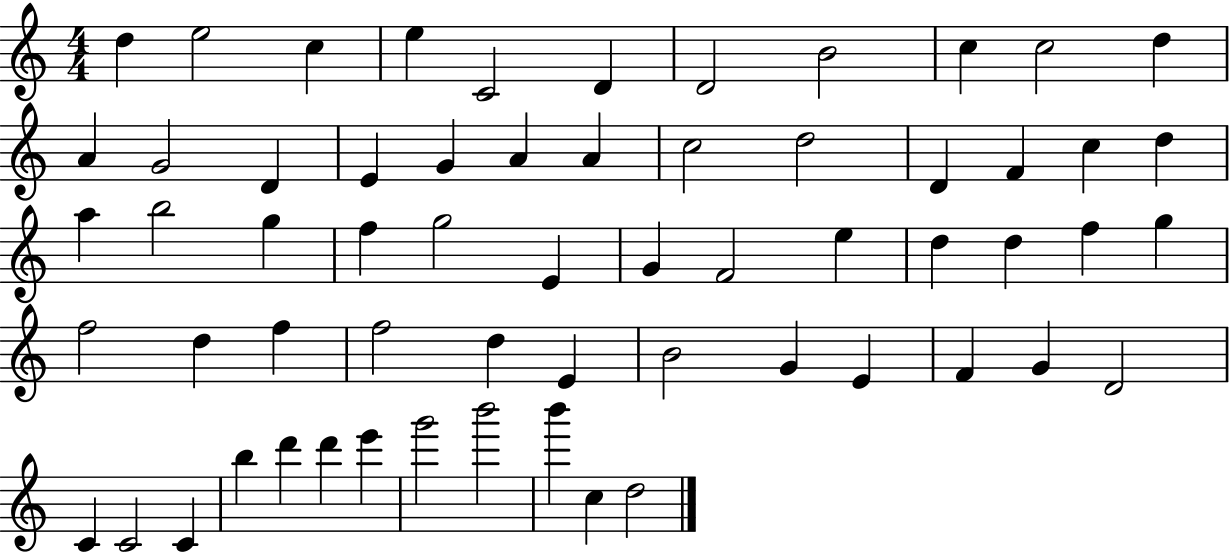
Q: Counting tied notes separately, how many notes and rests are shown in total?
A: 61